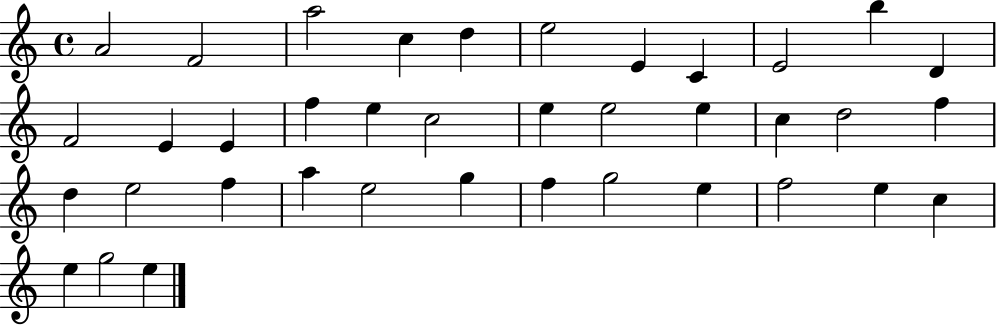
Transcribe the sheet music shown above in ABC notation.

X:1
T:
M:C
L:1/8
K:C
A4 F4 | a4 c2 d2 | e4 E2 C2 | E4 b2 D2 |
F4 E2 E2 | f2 e2 c4 | e2 e4 e2 | c2 d4 f2 |
d2 e4 f2 | a2 e4 g2 | f2 g4 e2 | f4 e2 c2 |
e2 g4 e2 |]